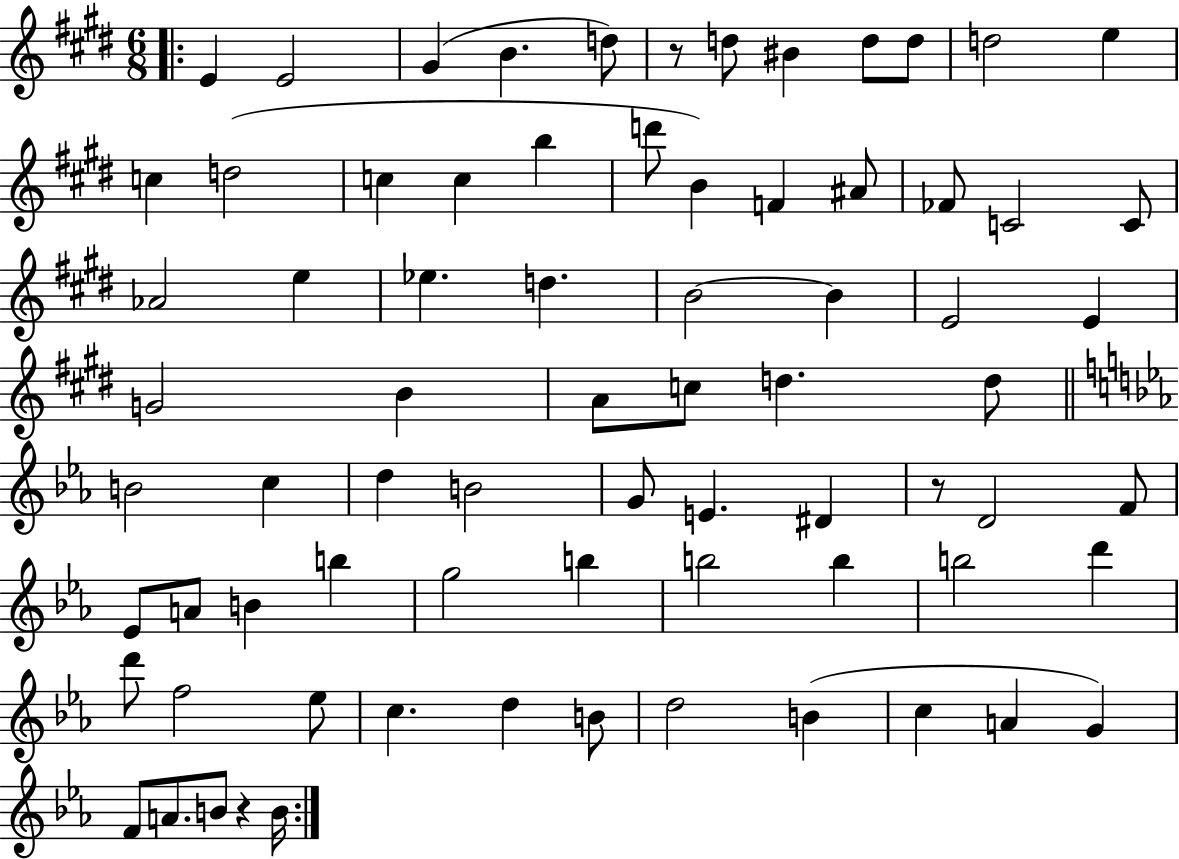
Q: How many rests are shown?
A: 3